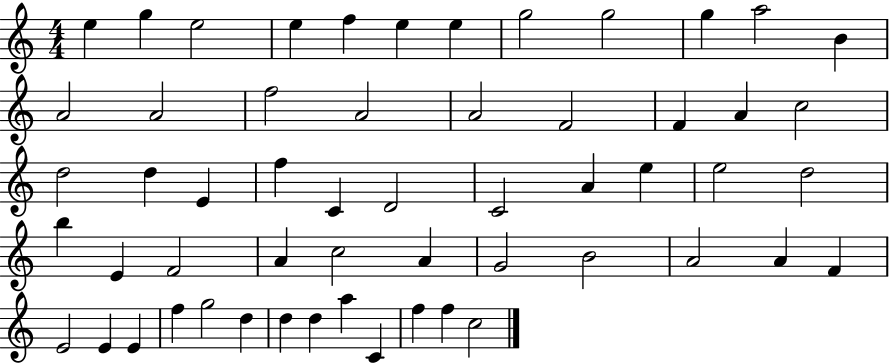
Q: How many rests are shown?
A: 0